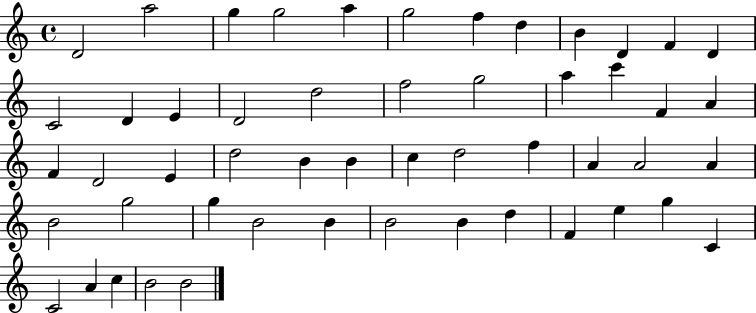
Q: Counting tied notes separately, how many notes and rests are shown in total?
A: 52